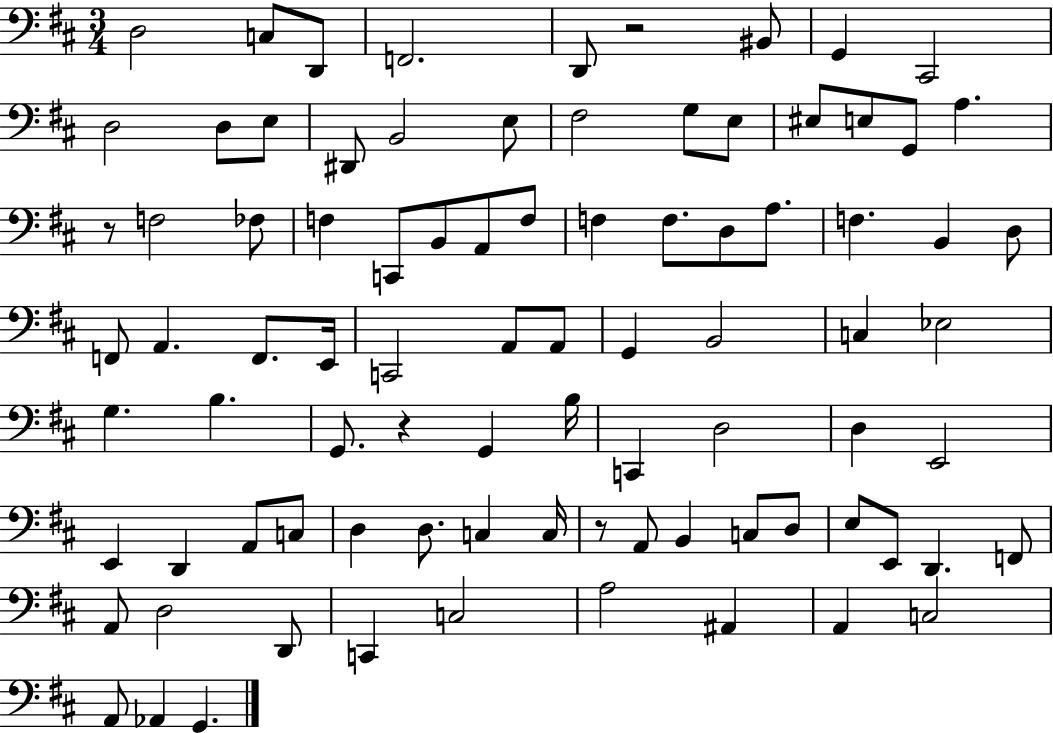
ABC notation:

X:1
T:
M:3/4
L:1/8
K:D clef=bass
D,4 =C, D,, | =F,,6 | D,, z4 ^B,, | G,,2 C,,4 |
D,4 D, E, | ^D,, B,,4 E, | F,4 G, E, | ^E, =E, G,, A,3 |
z =F,4 _F, | =F,2 =C,, B,, A,, =F, | =F,2 =F,3/2 D, A,3/2 | =F,3 B,,2 D, |
=F,, A,,3 =F,,3/2 E,,/2 | =C,,4 A,, A,, | G,,2 B,,4 | =C,2 _E,4 |
G,3 B,3 | G,,3/2 z2 G,,2 B,/2 | =C,,2 D,4 | D,2 E,,4 |
E,,2 D,,2 A,, =C, | D,2 D,3/2 =C,2 =C,/2 | z A,, B,,2 =C, D, | E, E,, D,,3 =F,, |
A,, D,4 D,, | =C,,2 =C,4 | A,4 ^A,,2 | A,,2 =C,4 |
A,, _A,,2 G,,3 |]